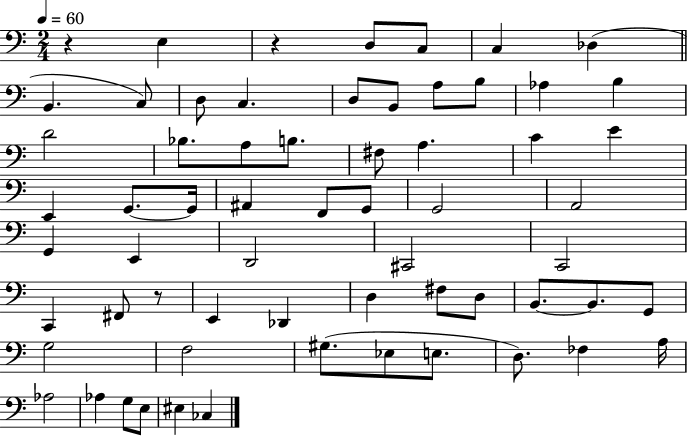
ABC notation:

X:1
T:
M:2/4
L:1/8
Q:1/4=60
K:C clef=bass
z2 E,2 | z2 D, C, | C,2 (_D,2 ||
K:Am clef=bass
B,,3 C,) | D, C,3 | D, B,, A, B, | _A,2 B,2 |
D4 | _B,3/2 A, =B,3/2 | ^F, A,3 | C2 E2 |
E,,2 G,,3/2- G,,/2 | ^A,,2 F,, G,, | G,,4 | A,,4 |
G,,2 E,,2 | D,,4 | ^C,,4 | C,,4 |
C,,2 ^F,, z | E,,2 _D,,2 | D,2 ^F, D, | B,,3/2- B,,3/2 G,, |
G,4 | F,4 | (^G,3/2 _E, =E,3/2 | D,3/2) _F,2 A,/2 |
_A,4 | _A,2 G, E, | ^E,2 _C,2 |]